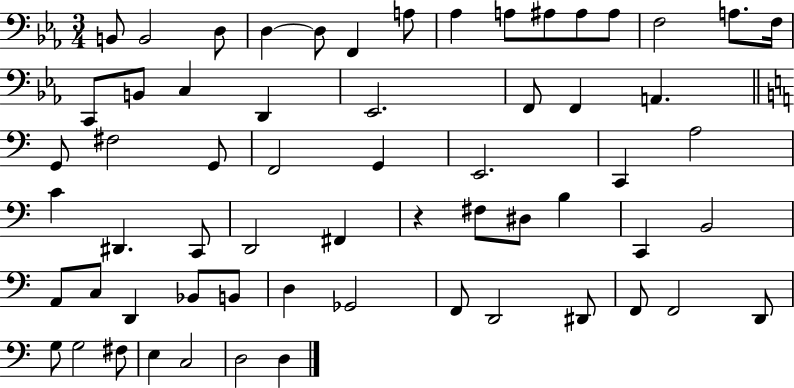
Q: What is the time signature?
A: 3/4